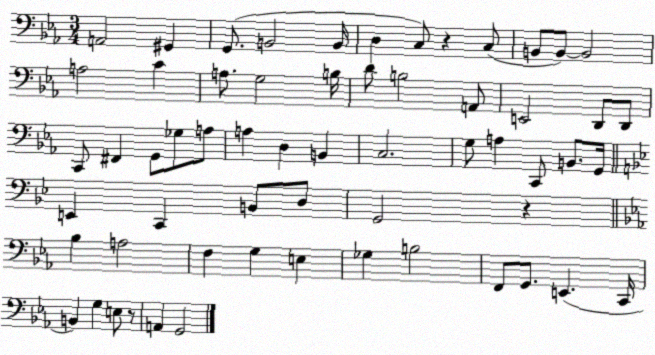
X:1
T:
M:3/4
L:1/8
K:Eb clef=bass
=A,,4 ^G,,2 | (G,,3/2 =B,,4 =B,,/2 | D,2 C,) z2 (C, | =B,, =B,,-) =B,,4 |
=A,4 C2 | =A,3/2 G,4 =B,/2 | D =B,4 =A,, | =E,,4 D,, D,, |
C,, ^F,,2 G,, _G, =A, | =A,2 D,2 =B,,2 | C,6 | G, =A,2 C,, =B,,3/2 G,,/2 ||
K:Bb clef=bass
=E,,2 C,,2 =B,, D, | G,,4 z2 ||
K:Eb clef=bass
B,2 =A,4 | F,2 G,2 =E,2 | _G,2 =B,4 | F,, G,,3/2 (=E,,3 C,,/2 |
=B,,2) G,2 =E, z | =A,,2 G,,4 |]